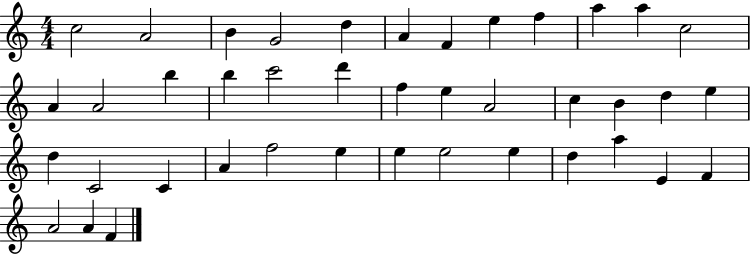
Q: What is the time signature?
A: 4/4